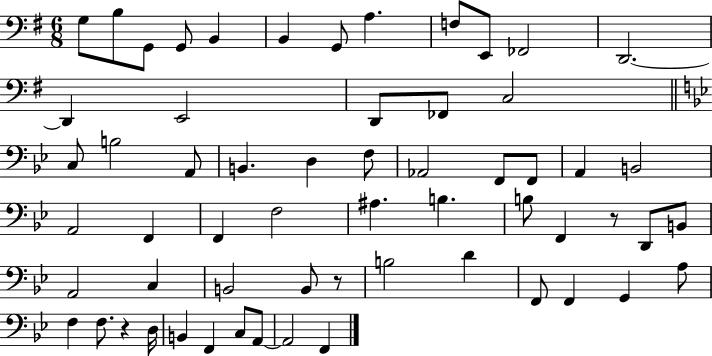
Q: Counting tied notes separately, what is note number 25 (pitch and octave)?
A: F2